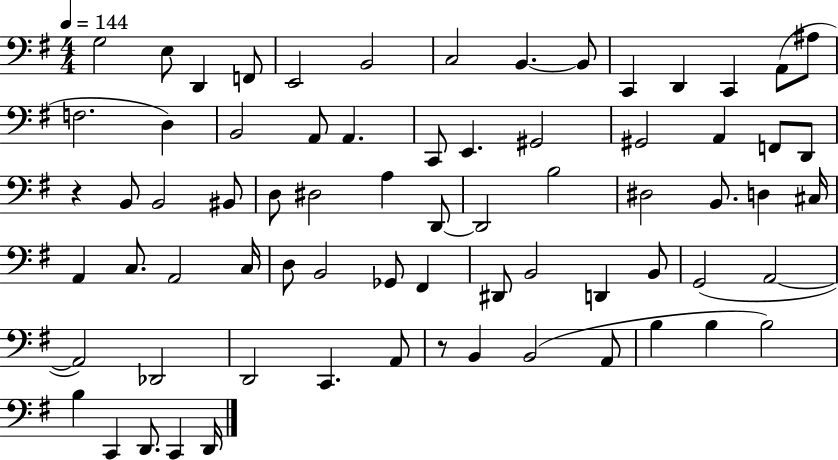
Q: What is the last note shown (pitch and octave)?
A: D2